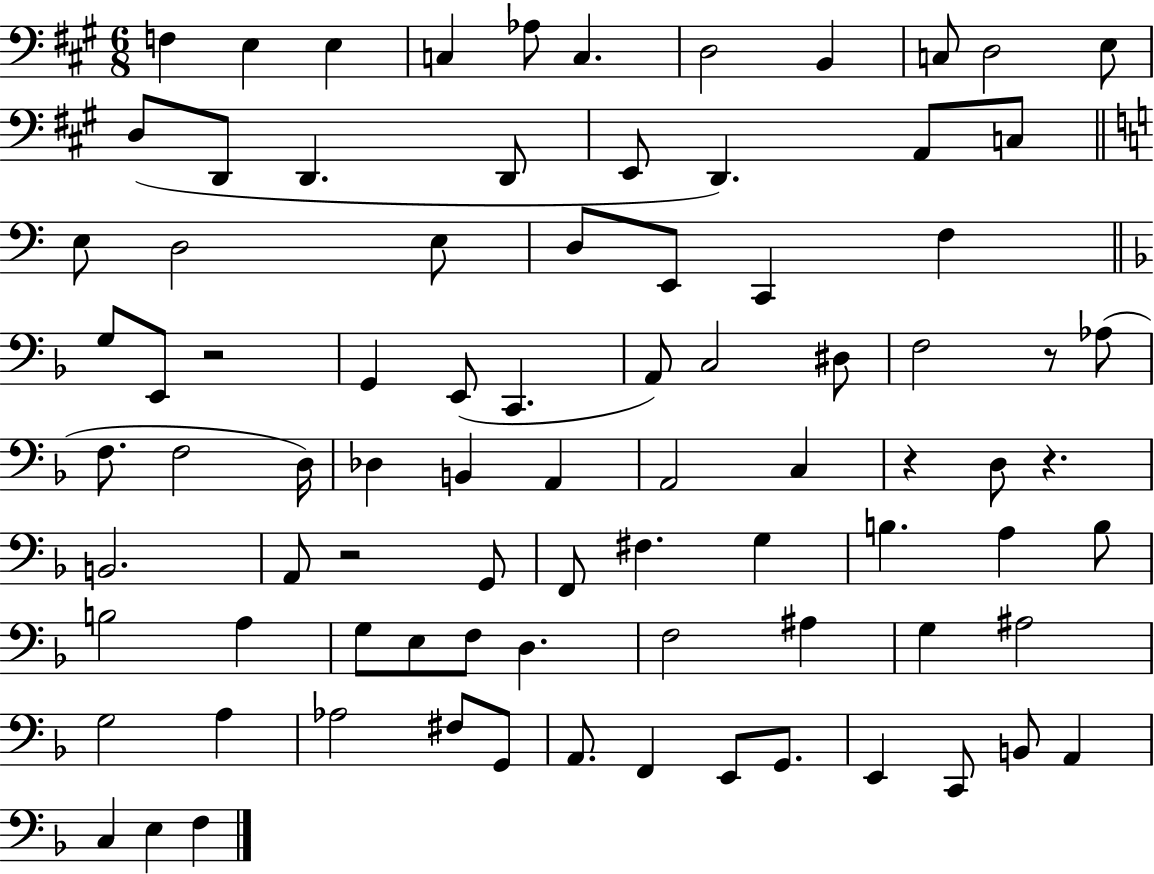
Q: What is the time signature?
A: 6/8